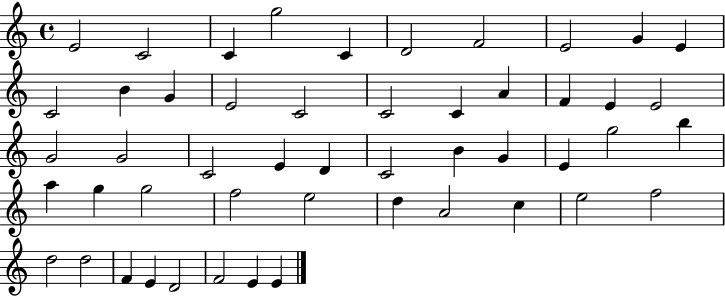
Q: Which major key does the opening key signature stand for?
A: C major